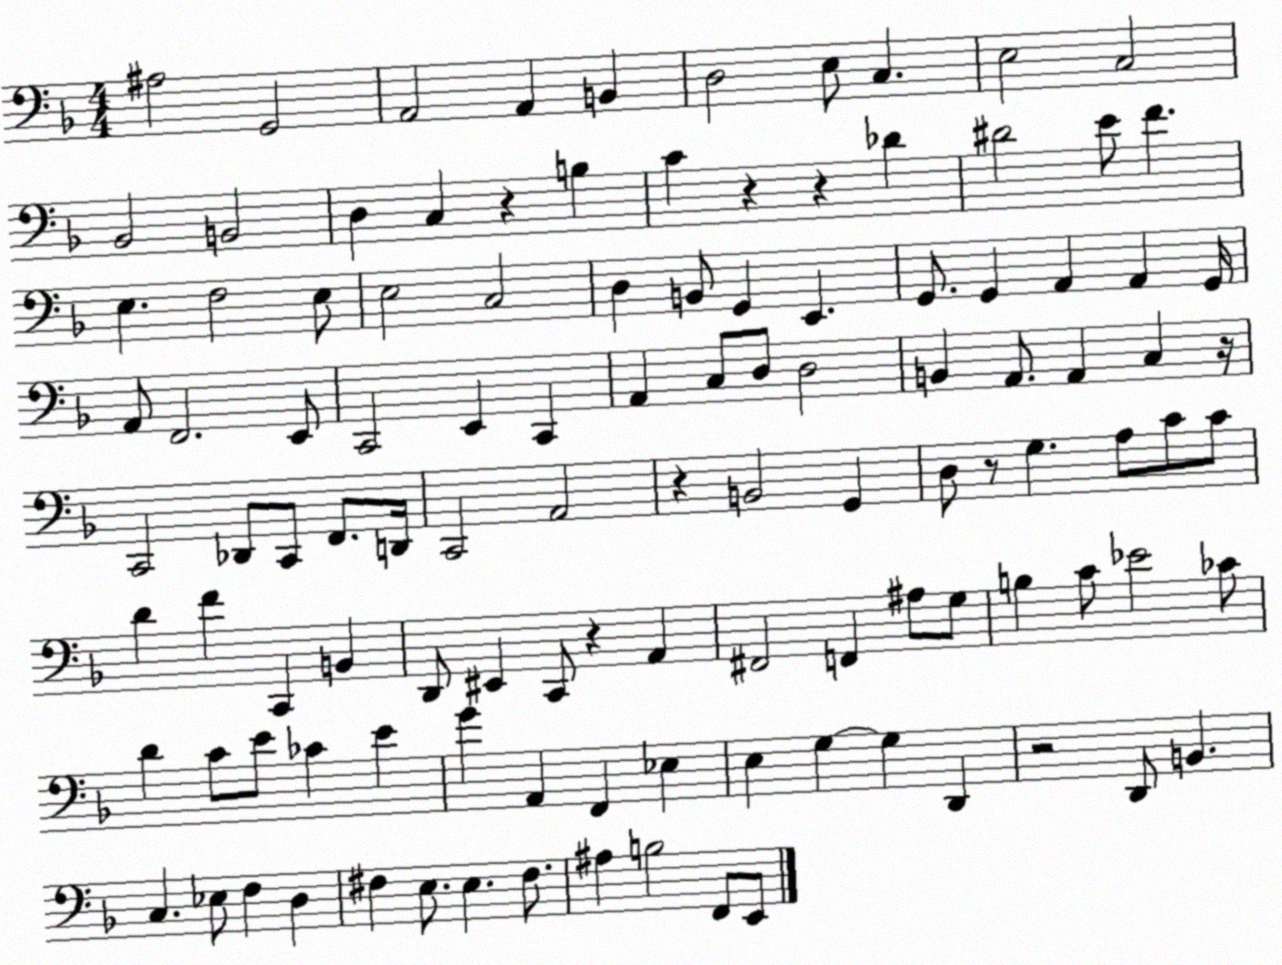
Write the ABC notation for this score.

X:1
T:
M:4/4
L:1/8
K:F clef=bass
^A,4 G,,4 | A,,4 A,,2 =B,,2 | D,4 E, C,3 | E,4 C,4 |
B,,4 =B,,4 | D,2 C,2 z2 =B,2 | C2 z2 z2 _D2 | ^D4 E F3 |
E,3 F,4 E, | E,4 C,4 | D,2 =B,, G,,2 E,,3 | G,,3/2 G,,2 A,,2 A,,2 G,,/2 |
A,, F,,6 E,, | C,,4 E,,2 C,,2 | A,,2 C, D, D,4 | =B,,2 A,,3/2 A,,2 C,2 z/2 |
C,,4 _D,, C,, F,,3/2 =D,,/2 | C,,4 A,,4 | z2 =B,,4 G,,2 | D, z G,3 A, C C |
D2 F2 C,,2 =B,,2 | D,, ^E,,2 C,, z2 A,,2 | ^F,,4 =F,,2 ^A, G, | =B,2 C _E4 _C |
D2 C E _C2 E2 | G2 A,,2 F,,2 _E,2 | E,2 G,2- G,2 D,,2 | z4 D,, =B,,3 |
C,3 _E, F,2 D,2 | ^F,2 E,3/2 E,3 ^F,3/2 | ^A,2 =B,4 F,, E,, |]